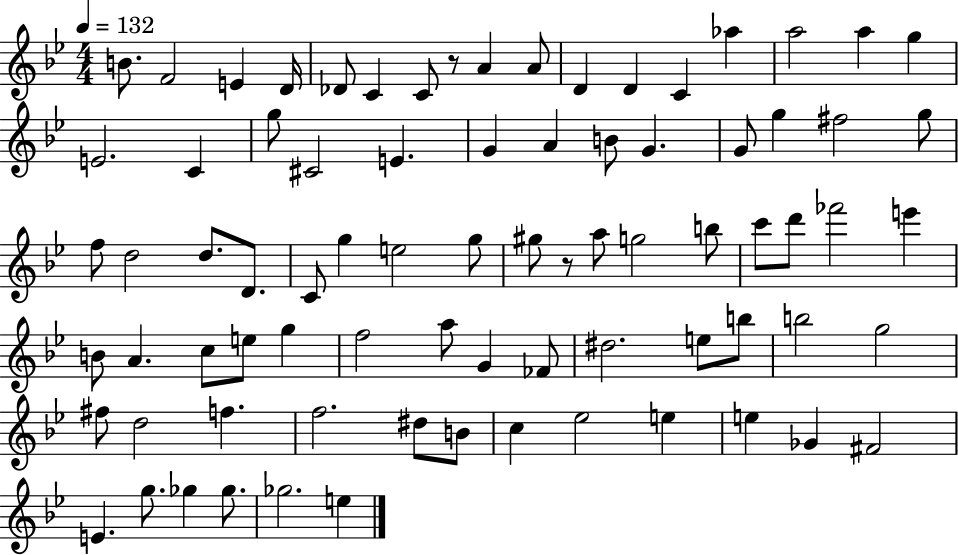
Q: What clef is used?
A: treble